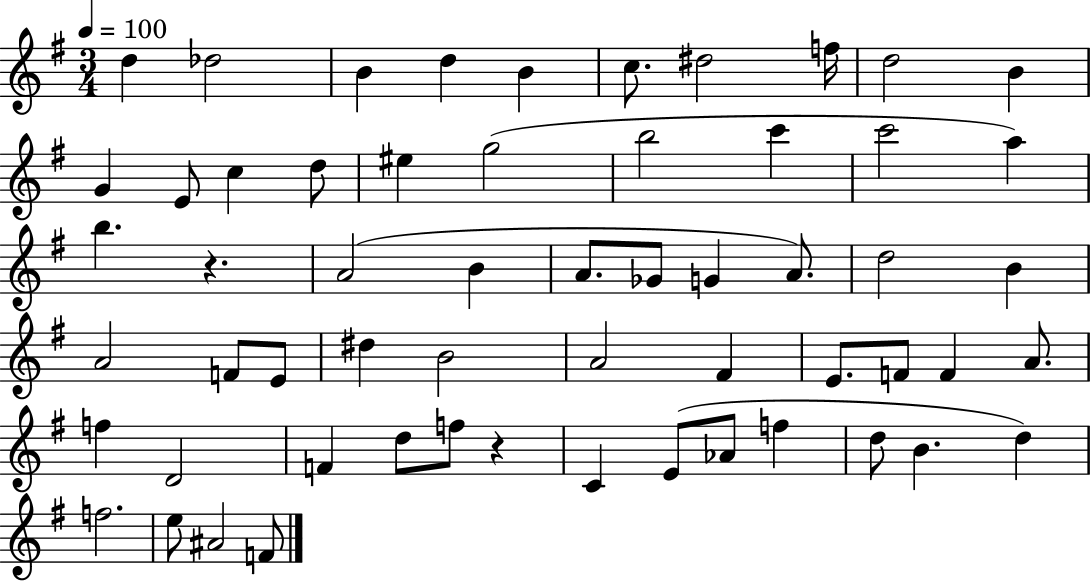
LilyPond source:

{
  \clef treble
  \numericTimeSignature
  \time 3/4
  \key g \major
  \tempo 4 = 100
  d''4 des''2 | b'4 d''4 b'4 | c''8. dis''2 f''16 | d''2 b'4 | \break g'4 e'8 c''4 d''8 | eis''4 g''2( | b''2 c'''4 | c'''2 a''4) | \break b''4. r4. | a'2( b'4 | a'8. ges'8 g'4 a'8.) | d''2 b'4 | \break a'2 f'8 e'8 | dis''4 b'2 | a'2 fis'4 | e'8. f'8 f'4 a'8. | \break f''4 d'2 | f'4 d''8 f''8 r4 | c'4 e'8( aes'8 f''4 | d''8 b'4. d''4) | \break f''2. | e''8 ais'2 f'8 | \bar "|."
}